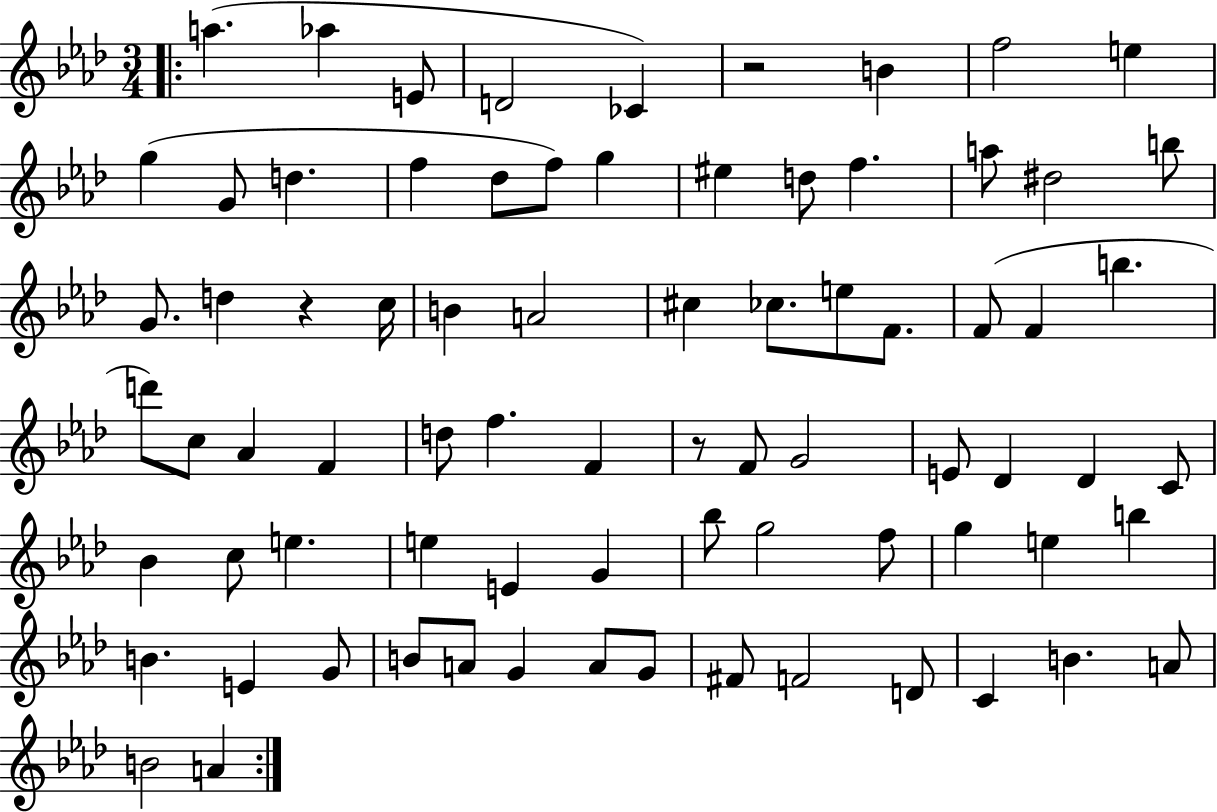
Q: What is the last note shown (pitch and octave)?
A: A4